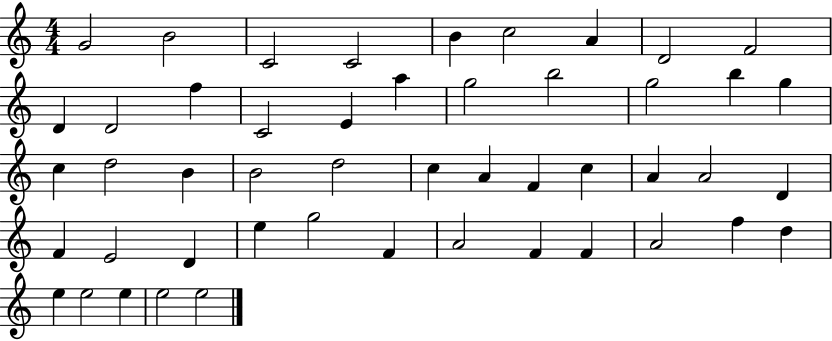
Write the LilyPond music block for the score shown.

{
  \clef treble
  \numericTimeSignature
  \time 4/4
  \key c \major
  g'2 b'2 | c'2 c'2 | b'4 c''2 a'4 | d'2 f'2 | \break d'4 d'2 f''4 | c'2 e'4 a''4 | g''2 b''2 | g''2 b''4 g''4 | \break c''4 d''2 b'4 | b'2 d''2 | c''4 a'4 f'4 c''4 | a'4 a'2 d'4 | \break f'4 e'2 d'4 | e''4 g''2 f'4 | a'2 f'4 f'4 | a'2 f''4 d''4 | \break e''4 e''2 e''4 | e''2 e''2 | \bar "|."
}